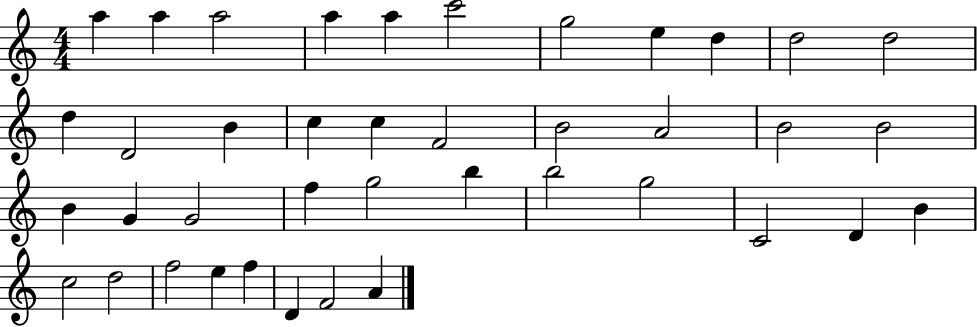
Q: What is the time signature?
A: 4/4